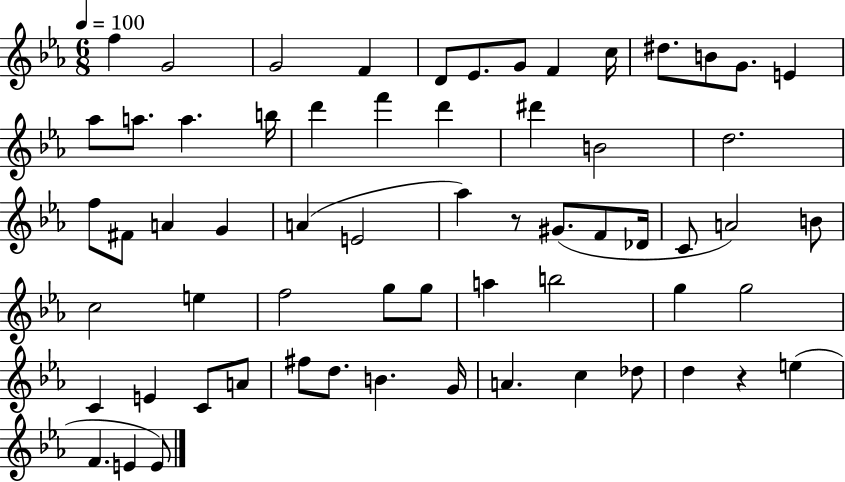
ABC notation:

X:1
T:
M:6/8
L:1/8
Q:1/4=100
K:Eb
f2 G4 | G4 F2 | D E3/2 G F2 c/2 | ^d3/2 =B G3/2 =E2 |
a =a3/2 =a3 =b/2 | d'2 f'2 d'2 | ^d'2 =B4 | d6 |
f ^F =A2 G2 | (=A2 =E4 | a2) z (^G3/2 F _D/2 | C =A4) =B |
c4 =e2 | f4 g g | =a2 =b4 | g2 g4 |
C2 =E2 C =A | ^f d3/2 =B3 G/2 | =A3 c2 _d | d2 z2 (=e2 |
F3 =E2 =E) |]